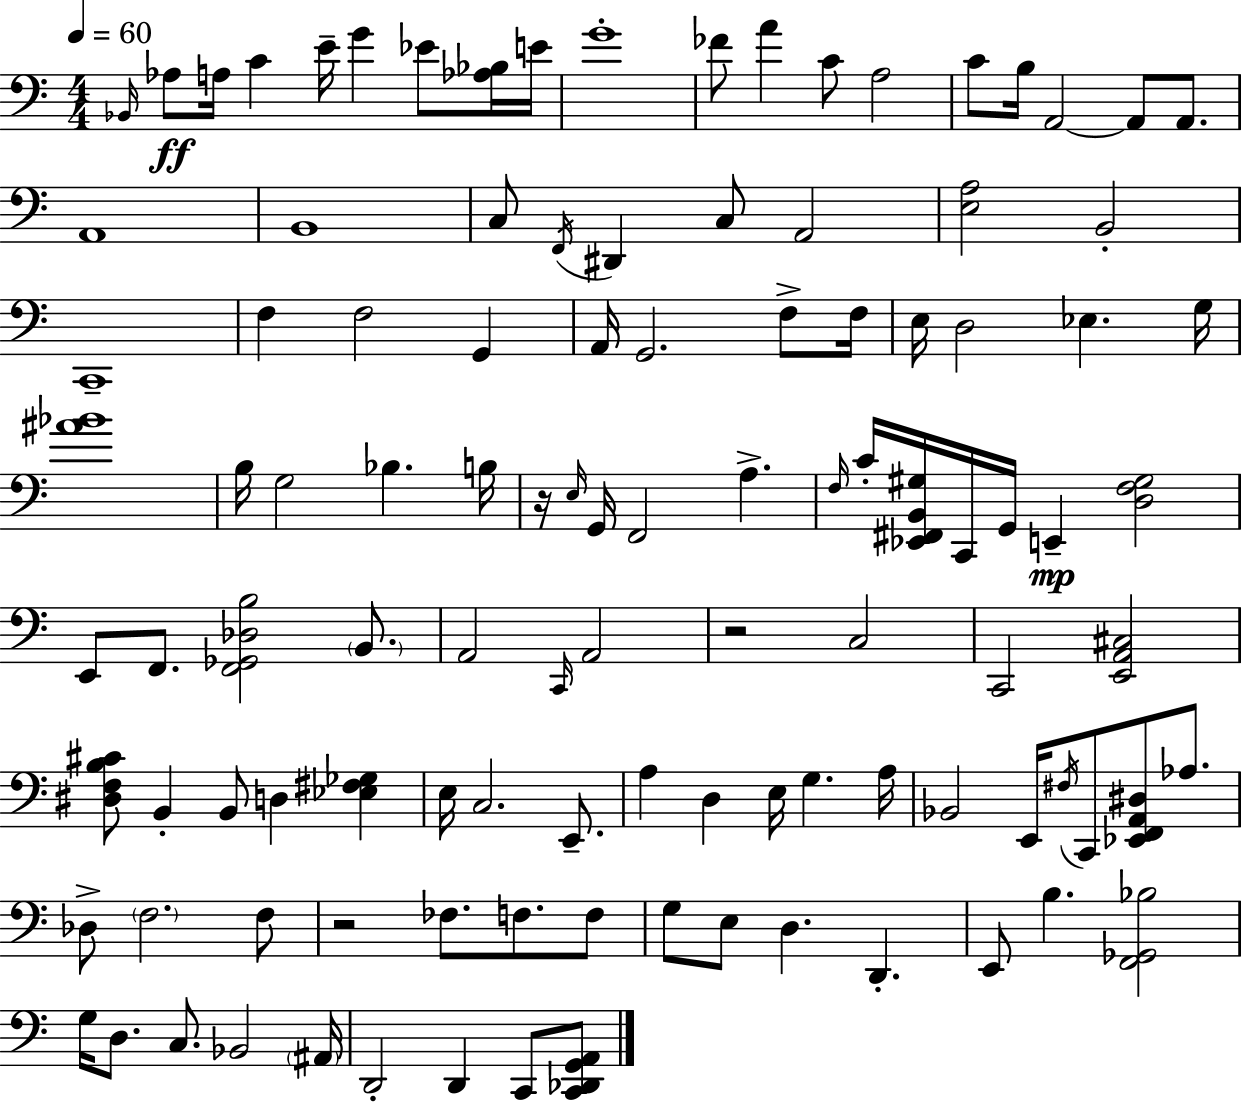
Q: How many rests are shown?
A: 3